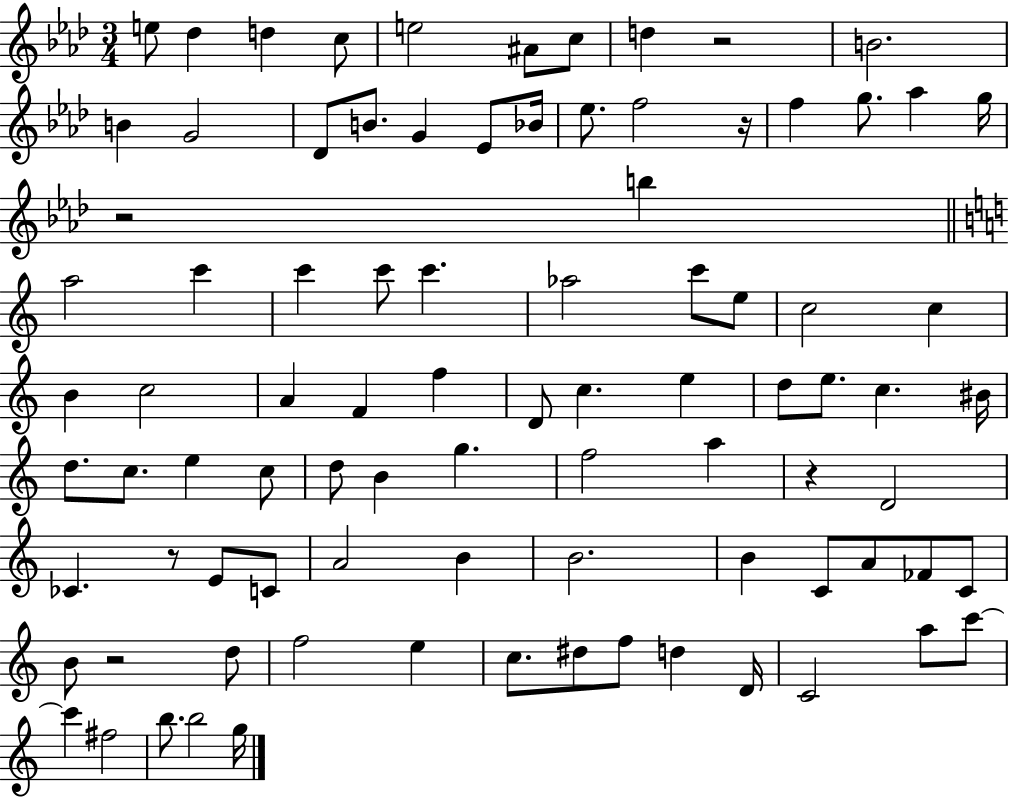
{
  \clef treble
  \numericTimeSignature
  \time 3/4
  \key aes \major
  e''8 des''4 d''4 c''8 | e''2 ais'8 c''8 | d''4 r2 | b'2. | \break b'4 g'2 | des'8 b'8. g'4 ees'8 bes'16 | ees''8. f''2 r16 | f''4 g''8. aes''4 g''16 | \break r2 b''4 | \bar "||" \break \key c \major a''2 c'''4 | c'''4 c'''8 c'''4. | aes''2 c'''8 e''8 | c''2 c''4 | \break b'4 c''2 | a'4 f'4 f''4 | d'8 c''4. e''4 | d''8 e''8. c''4. bis'16 | \break d''8. c''8. e''4 c''8 | d''8 b'4 g''4. | f''2 a''4 | r4 d'2 | \break ces'4. r8 e'8 c'8 | a'2 b'4 | b'2. | b'4 c'8 a'8 fes'8 c'8 | \break b'8 r2 d''8 | f''2 e''4 | c''8. dis''8 f''8 d''4 d'16 | c'2 a''8 c'''8~ | \break c'''4 fis''2 | b''8. b''2 g''16 | \bar "|."
}